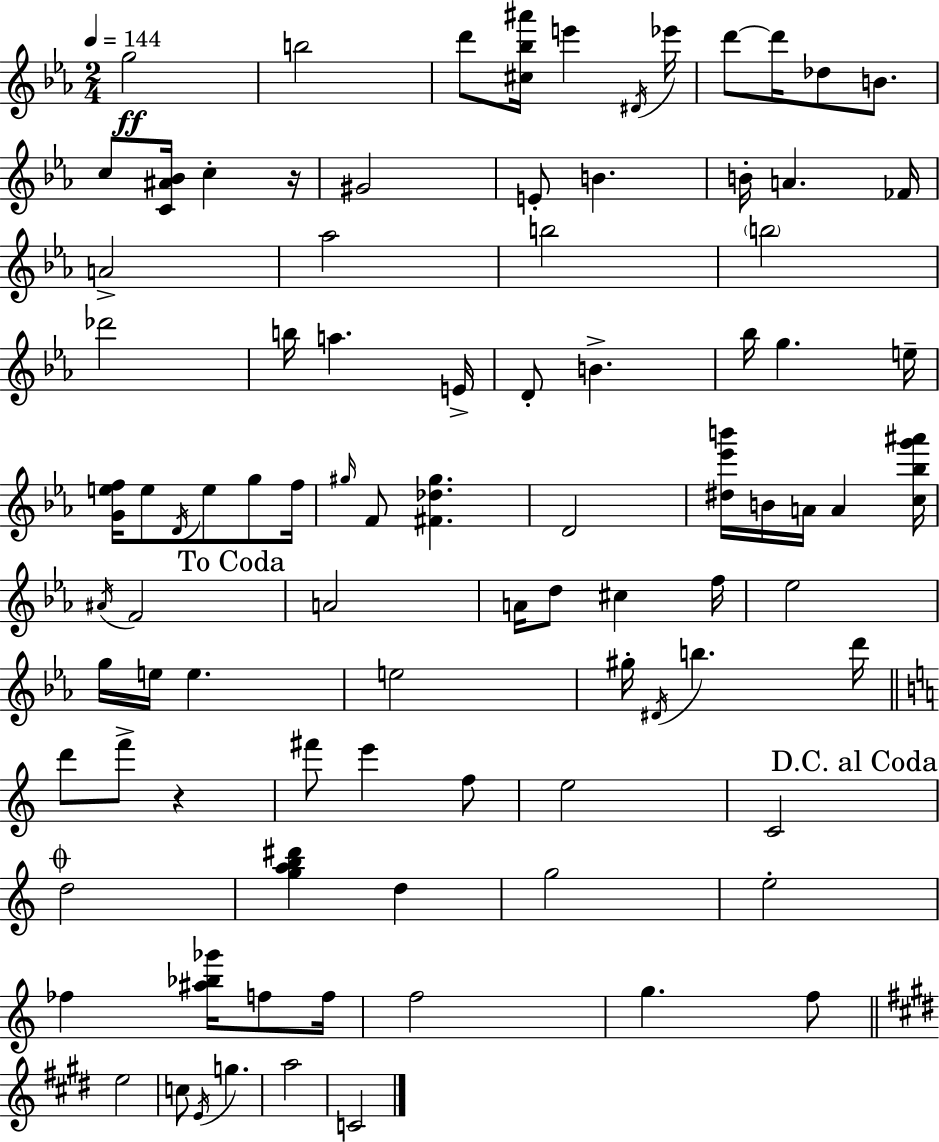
{
  \clef treble
  \numericTimeSignature
  \time 2/4
  \key c \minor
  \tempo 4 = 144
  g''2\ff | b''2 | d'''8 <cis'' bes'' ais'''>16 e'''4 \acciaccatura { dis'16 } ees'''16 | d'''8~ d'''16 des''8 b'8. | \break c''8 <c' ais' bes'>16 c''4-. r16 | gis'2 | e'8-. b'4. | b'16-. a'4. fes'16 | \break a'2-> | aes''2 | b''2 | \parenthesize b''2 | \break des'''2 | b''16 a''4. e'16-> | d'8-. b'4.-> | bes''16 g''4. e''16-- | \break <g' e'' f''>16 e''8 \acciaccatura { d'16 } e''8 g''8 f''16 | \grace { gis''16 } f'8 <fis' des'' gis''>4. | d'2 | <dis'' ees''' b'''>16 b'16 a'16 a'4 <c'' bes'' g''' ais'''>16 | \break \acciaccatura { ais'16 } f'2 | \once \override Score.RehearsalMark.break-visibility = #begin-of-line-invisible \once \override Score.RehearsalMark.self-alignment-X = #RIGHT \mark "To Coda" a'2 | a'16 d''8 cis''4 f''16 | ees''2 | \break g''16 e''16 e''4. | e''2 | gis''16-. \acciaccatura { dis'16 } b''4. d'''16 | \bar "||" \break \key c \major d'''8 f'''8-> r4 | fis'''8 e'''4 f''8 | e''2 | c'2 | \break \once \override Score.RehearsalMark.break-visibility = #begin-of-line-invisible \once \override Score.RehearsalMark.self-alignment-X = #RIGHT \mark "D.C. al Coda" <>^\markup { \musicglyph "scripts.coda" } d''2 | <g'' a'' b'' dis'''>4 d''4 | g''2 | e''2-. | \break fes''4 <ais'' bes'' ges'''>16 f''8 f''16 | f''2 | g''4. f''8 | \bar "||" \break \key e \major e''2 | c''8 \acciaccatura { e'16 } g''4. | a''2 | c'2 | \break \bar "|."
}